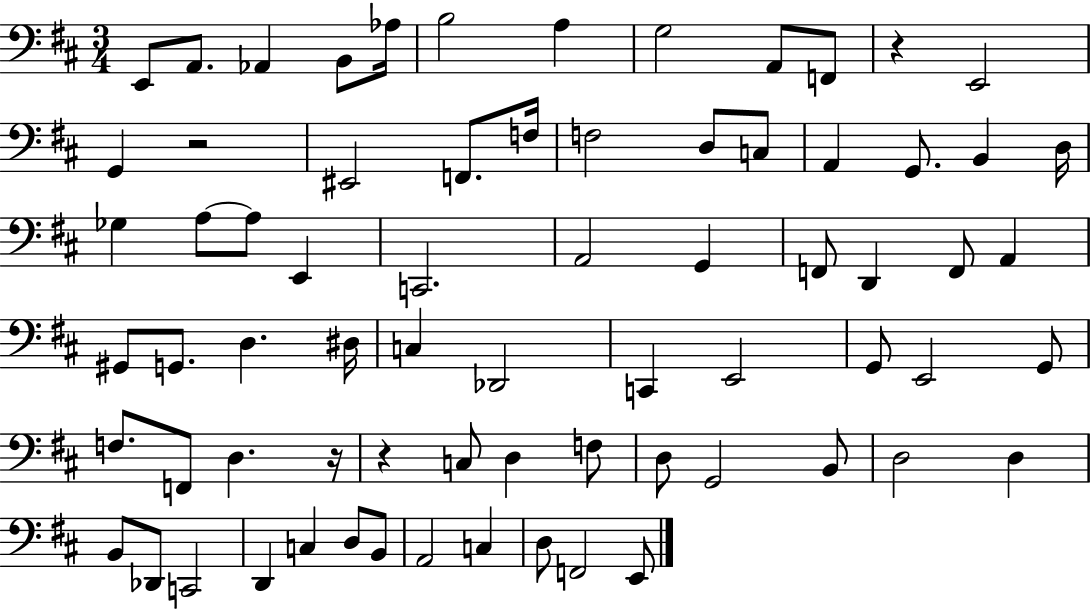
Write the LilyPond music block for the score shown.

{
  \clef bass
  \numericTimeSignature
  \time 3/4
  \key d \major
  e,8 a,8. aes,4 b,8 aes16 | b2 a4 | g2 a,8 f,8 | r4 e,2 | \break g,4 r2 | eis,2 f,8. f16 | f2 d8 c8 | a,4 g,8. b,4 d16 | \break ges4 a8~ a8 e,4 | c,2. | a,2 g,4 | f,8 d,4 f,8 a,4 | \break gis,8 g,8. d4. dis16 | c4 des,2 | c,4 e,2 | g,8 e,2 g,8 | \break f8. f,8 d4. r16 | r4 c8 d4 f8 | d8 g,2 b,8 | d2 d4 | \break b,8 des,8 c,2 | d,4 c4 d8 b,8 | a,2 c4 | d8 f,2 e,8 | \break \bar "|."
}